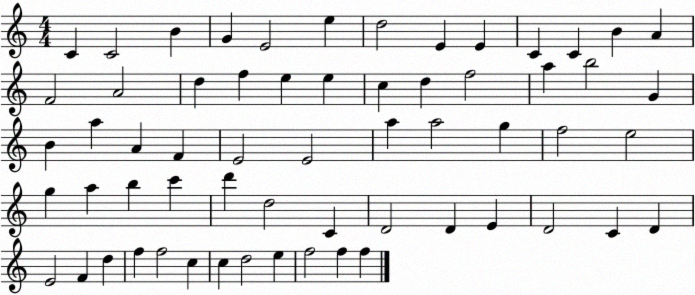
X:1
T:
M:4/4
L:1/8
K:C
C2 C4 B2 | G2 E4 e2 | d4 E2 E2 | C2 C2 B2 A2 |
F4 A4 | d2 f2 e2 e2 | c2 d2 f4 | a2 b4 G2 |
B2 a2 A2 F2 | E4 E4 | a2 a4 g2 | f4 e4 |
g2 a2 b2 c'2 | d'2 d4 C2 | D4 D2 E2 | D4 C2 D2 |
E4 F2 d2 | f2 f4 c2 | c2 d4 e2 | f4 f2 f2 |]